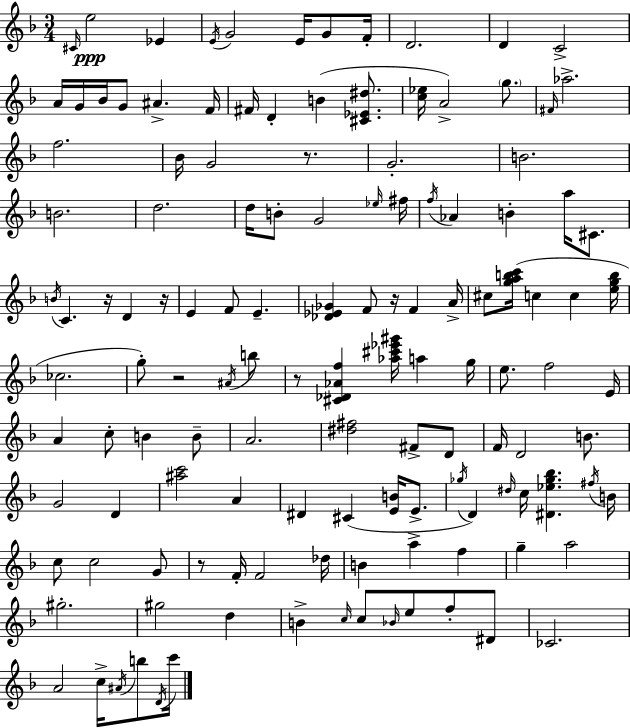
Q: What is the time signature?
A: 3/4